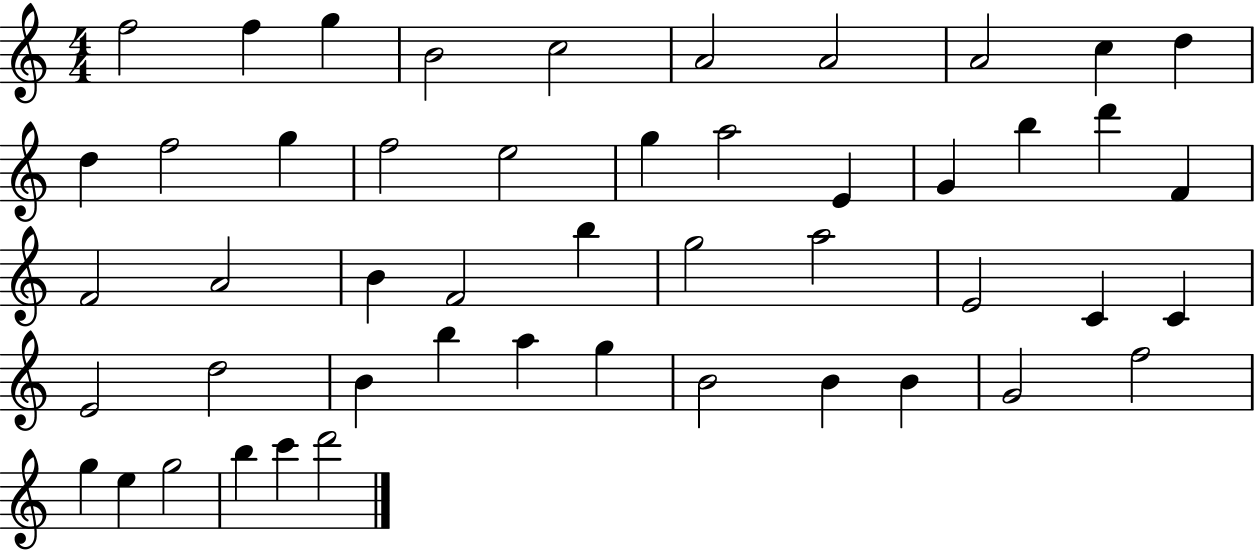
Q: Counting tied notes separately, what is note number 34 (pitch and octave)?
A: D5